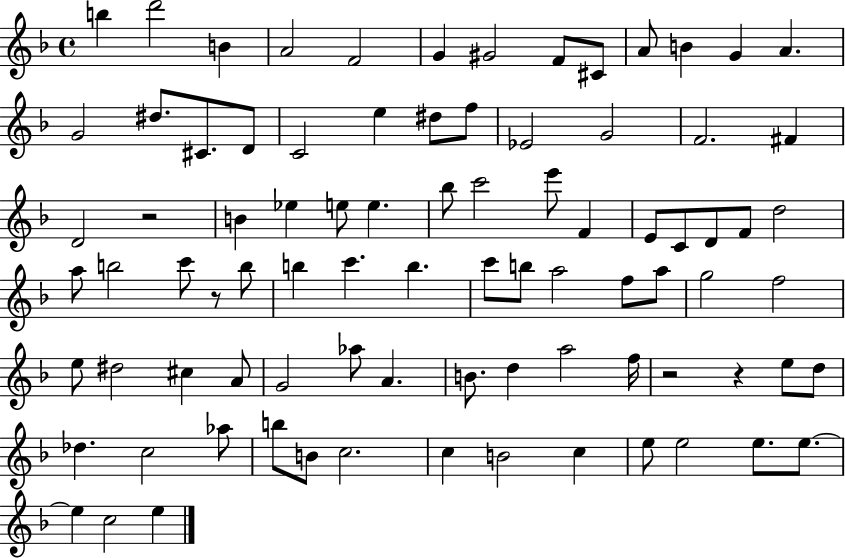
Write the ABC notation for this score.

X:1
T:
M:C
L:1/8
K:F
=b2 d'4 =B2 | A4 F4 | G2 ^G4 F ^C | A =B2 G2 A3 |
G4 ^d3/2 ^C3/2 =D | C4 e2 ^d f | _E4 G4 | F6 ^F2 |
D4 z4 | =B2 _e2 =e =e3 | b c'4 e' F2 | E C D F d4 |
a =b4 c' z =b | =b2 c'3 =b3 | c' =b a4 f a | g4 f4 |
e ^d4 ^c2 A | G4 _a =A3 | =B3/2 d2 a4 f/2 | z4 z2 e d |
_d3 c4 _a | =b =B c6 | c2 =B4 c2 | e e4 e3/2 e3/2- |
e2 c4 e2 |]